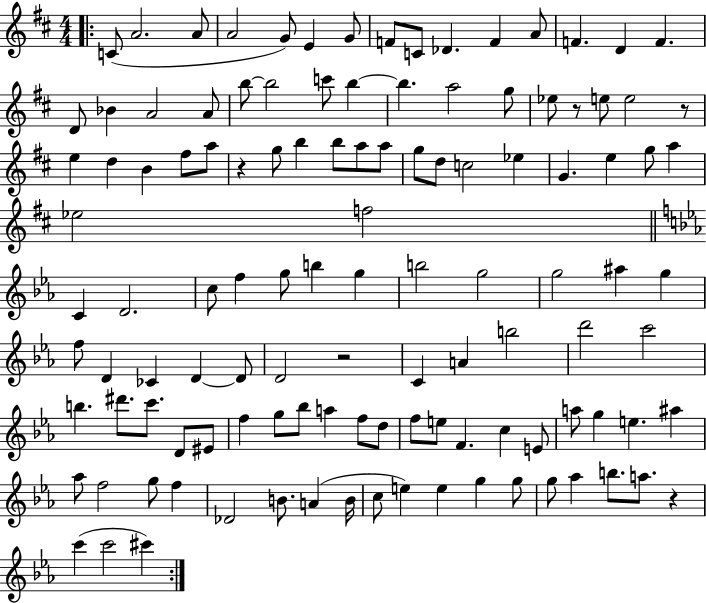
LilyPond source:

{
  \clef treble
  \numericTimeSignature
  \time 4/4
  \key d \major
  \repeat volta 2 { \bar ".|:" c'8( a'2. a'8 | a'2 g'8) e'4 g'8 | f'8 c'8 des'4. f'4 a'8 | f'4. d'4 f'4. | \break d'8 bes'4 a'2 a'8 | b''8~ b''2 c'''8 b''4~ | b''4. a''2 g''8 | ees''8 r8 e''8 e''2 r8 | \break e''4 d''4 b'4 fis''8 a''8 | r4 g''8 b''4 b''8 a''8 a''8 | g''8 d''8 c''2 ees''4 | g'4. e''4 g''8 a''4 | \break ees''2 f''2 | \bar "||" \break \key ees \major c'4 d'2. | c''8 f''4 g''8 b''4 g''4 | b''2 g''2 | g''2 ais''4 g''4 | \break f''8 d'4 ces'4 d'4~ d'8 | d'2 r2 | c'4 a'4 b''2 | d'''2 c'''2 | \break b''4. dis'''8. c'''8. d'8 eis'8 | f''4 g''8 bes''8 a''4 f''8 d''8 | f''8 e''8 f'4. c''4 e'8 | a''8 g''4 e''4. ais''4 | \break aes''8 f''2 g''8 f''4 | des'2 b'8. a'4( b'16 | c''8 e''4) e''4 g''4 g''8 | g''8 aes''4 b''8. a''8. r4 | \break c'''4( c'''2 cis'''4) | }
}